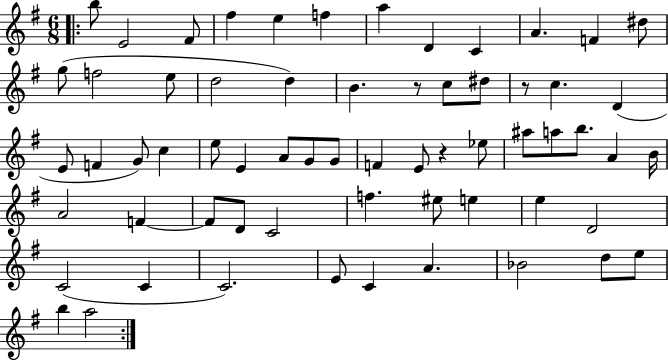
X:1
T:
M:6/8
L:1/8
K:G
|: b E4 F | f2 e2 =f2 | a2 D2 C2 | A3 =F2 ^d |
(g =f4 e | d4 d2) | B3 z c ^d | z c3 (D2 |
E =F2 G) c2 | e E2 A G G | =F2 E z2 _e | ^a =a b3/2 =A2 B/2 |
A4 =F2- | =F D C4 | =f3 ^e =e2 | e2 D4 |
(C4 C2 | C6) | E C2 A3 | _B4 d e |
b2 a4 :|